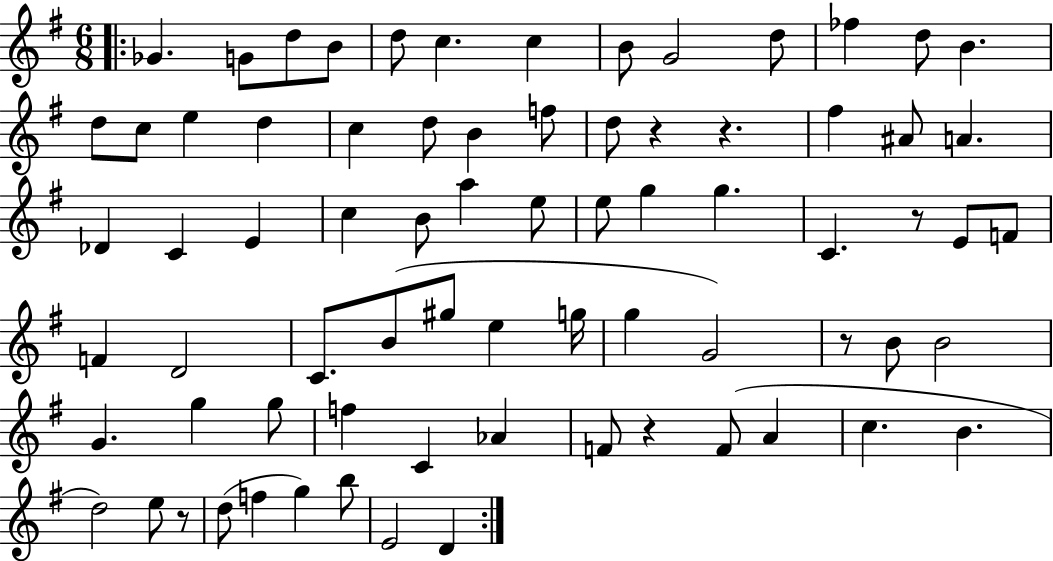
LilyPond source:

{
  \clef treble
  \numericTimeSignature
  \time 6/8
  \key g \major
  \repeat volta 2 { \bar ".|:" ges'4. g'8 d''8 b'8 | d''8 c''4. c''4 | b'8 g'2 d''8 | fes''4 d''8 b'4. | \break d''8 c''8 e''4 d''4 | c''4 d''8 b'4 f''8 | d''8 r4 r4. | fis''4 ais'8 a'4. | \break des'4 c'4 e'4 | c''4 b'8 a''4 e''8 | e''8 g''4 g''4. | c'4. r8 e'8 f'8 | \break f'4 d'2 | c'8. b'8( gis''8 e''4 g''16 | g''4 g'2) | r8 b'8 b'2 | \break g'4. g''4 g''8 | f''4 c'4 aes'4 | f'8 r4 f'8( a'4 | c''4. b'4. | \break d''2) e''8 r8 | d''8( f''4 g''4) b''8 | e'2 d'4 | }
}